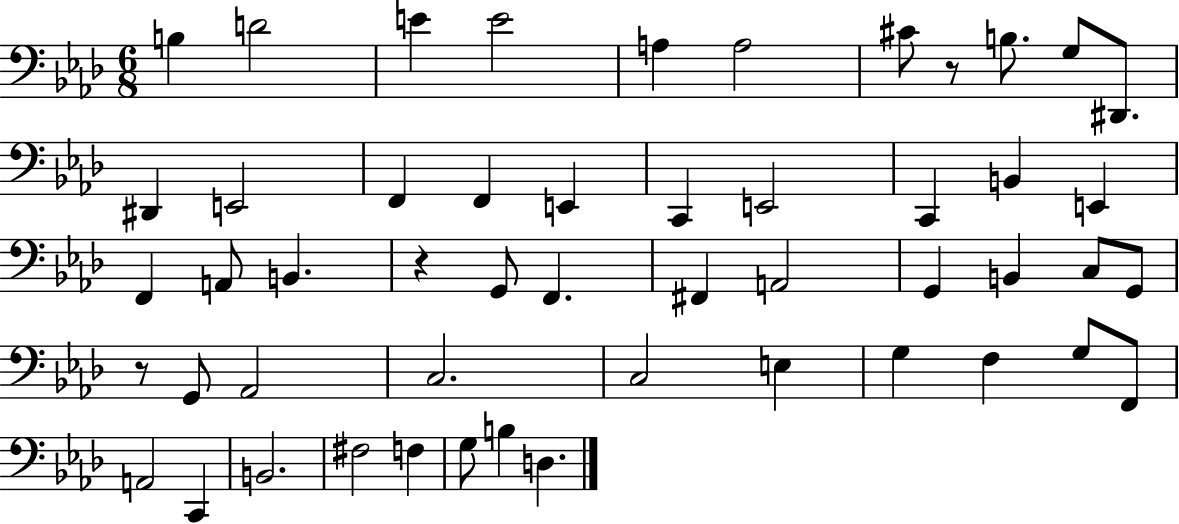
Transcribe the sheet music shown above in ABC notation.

X:1
T:
M:6/8
L:1/8
K:Ab clef=bass
=B,2 =D4 | =E2 =E4 | =A,2 =A,4 | ^C z =B,3/2 G, ^D,,3/2 |
^D,,2 =E,,4 | F,,2 F,,2 =E,,2 | C,,2 =E,,4 | C,,2 =B,,2 =E,,2 |
F,,2 =A,, =B,,3 | z2 G,, F,,3 | ^F,,2 =A,,4 | G,,2 =B,,2 C, G,, |
z G,, A,,4 | C,6 | C,4 =E,2 | G,2 F,2 G, F,, |
=A,,4 C,,2 | =B,,6 | ^F,4 =F,2 | G, =B,2 =D,3 |]